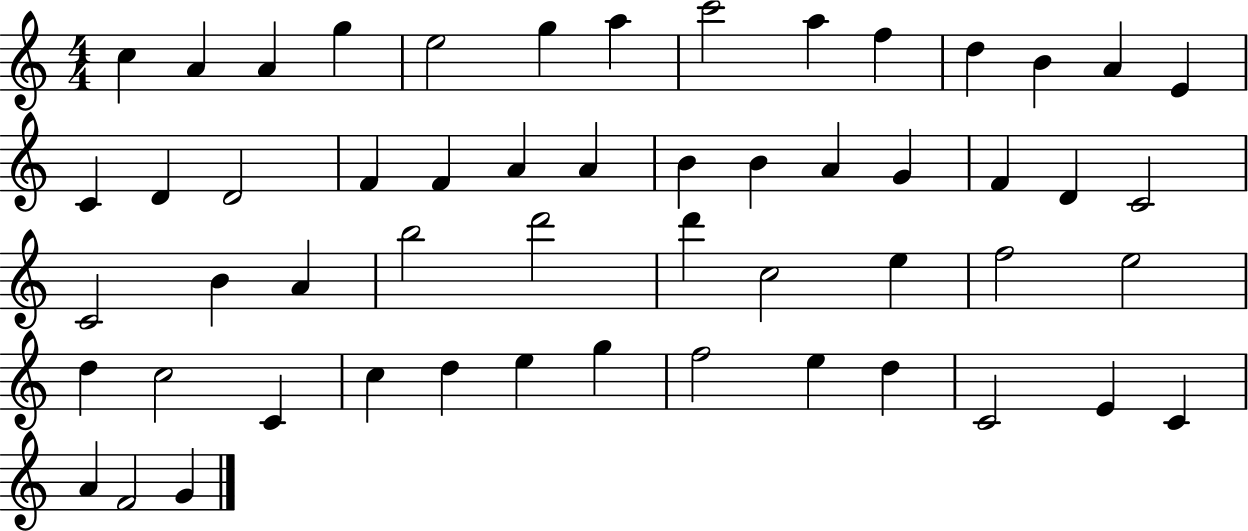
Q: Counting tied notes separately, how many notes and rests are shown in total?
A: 54